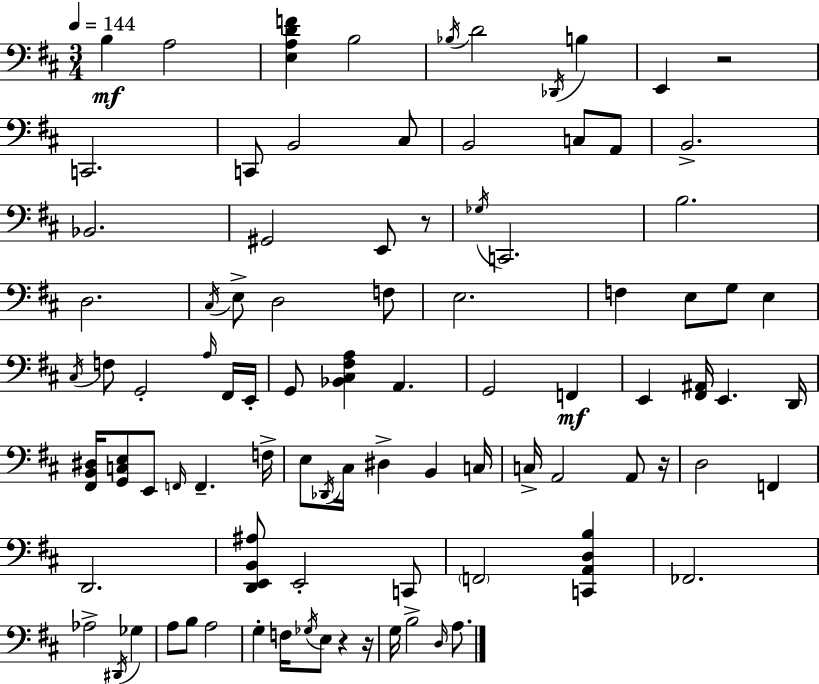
{
  \clef bass
  \numericTimeSignature
  \time 3/4
  \key d \major
  \tempo 4 = 144
  b4\mf a2 | <e a d' f'>4 b2 | \acciaccatura { bes16 } d'2 \acciaccatura { des,16 } b4 | e,4 r2 | \break c,2. | c,8 b,2 cis8 | b,2 c8 a,8 | b,2.-> | \break bes,2. | gis,2 e,8 r8 | \acciaccatura { ges16 } c,2. | b2. | \break d2. | \acciaccatura { cis16 } e8-> d2 f8 | e2. | f4 e8 g8 e4 | \break \acciaccatura { cis16 } f8 g,2-. \grace { a16 } fis,16 e,16-. | g,8 <bes, cis fis a>4 a,4. | g,2 f,4\mf | e,4 <fis, ais,>16 e,4. d,16 | \break <fis, b, dis>16 <g, c e>8 e,8 \grace { f,16 } f,4.-- f16-> | e8 \acciaccatura { des,16 } cis16 dis4-> b,4 c16 | c16-> a,2 a,8 r16 | d2 f,4 | \break d,2. | <d, e, b, ais>8 e,2-. c,8 | \parenthesize f,2 <c, a, d b>4 | fes,2. | \break aes2-> \acciaccatura { dis,16 } ges4 | a8 b8 a2 | g4-. f16 \acciaccatura { ges16 } e8 r4 r16 | g16 b2-> \grace { d16 } a8. | \break \bar "|."
}